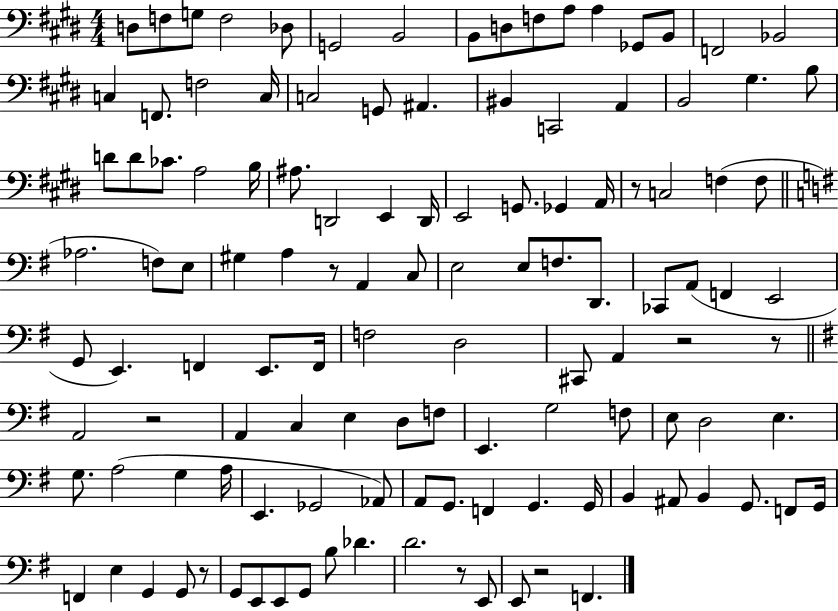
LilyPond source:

{
  \clef bass
  \numericTimeSignature
  \time 4/4
  \key e \major
  d8 f8 g8 f2 des8 | g,2 b,2 | b,8 d8 f8 a8 a4 ges,8 b,8 | f,2 bes,2 | \break c4 f,8. f2 c16 | c2 g,8 ais,4. | bis,4 c,2 a,4 | b,2 gis4. b8 | \break d'8 d'8 ces'8. a2 b16 | ais8. d,2 e,4 d,16 | e,2 g,8. ges,4 a,16 | r8 c2 f4( f8 | \break \bar "||" \break \key g \major aes2. f8) e8 | gis4 a4 r8 a,4 c8 | e2 e8 f8. d,8. | ces,8 a,8( f,4 e,2 | \break g,8 e,4.) f,4 e,8. f,16 | f2 d2 | cis,8 a,4 r2 r8 | \bar "||" \break \key g \major a,2 r2 | a,4 c4 e4 d8 f8 | e,4. g2 f8 | e8 d2 e4. | \break g8. a2( g4 a16 | e,4. ges,2 aes,8) | a,8 g,8. f,4 g,4. g,16 | b,4 ais,8 b,4 g,8. f,8 g,16 | \break f,4 e4 g,4 g,8 r8 | g,8 e,8 e,8 g,8 b8 des'4. | d'2. r8 e,8 | e,8 r2 f,4. | \break \bar "|."
}